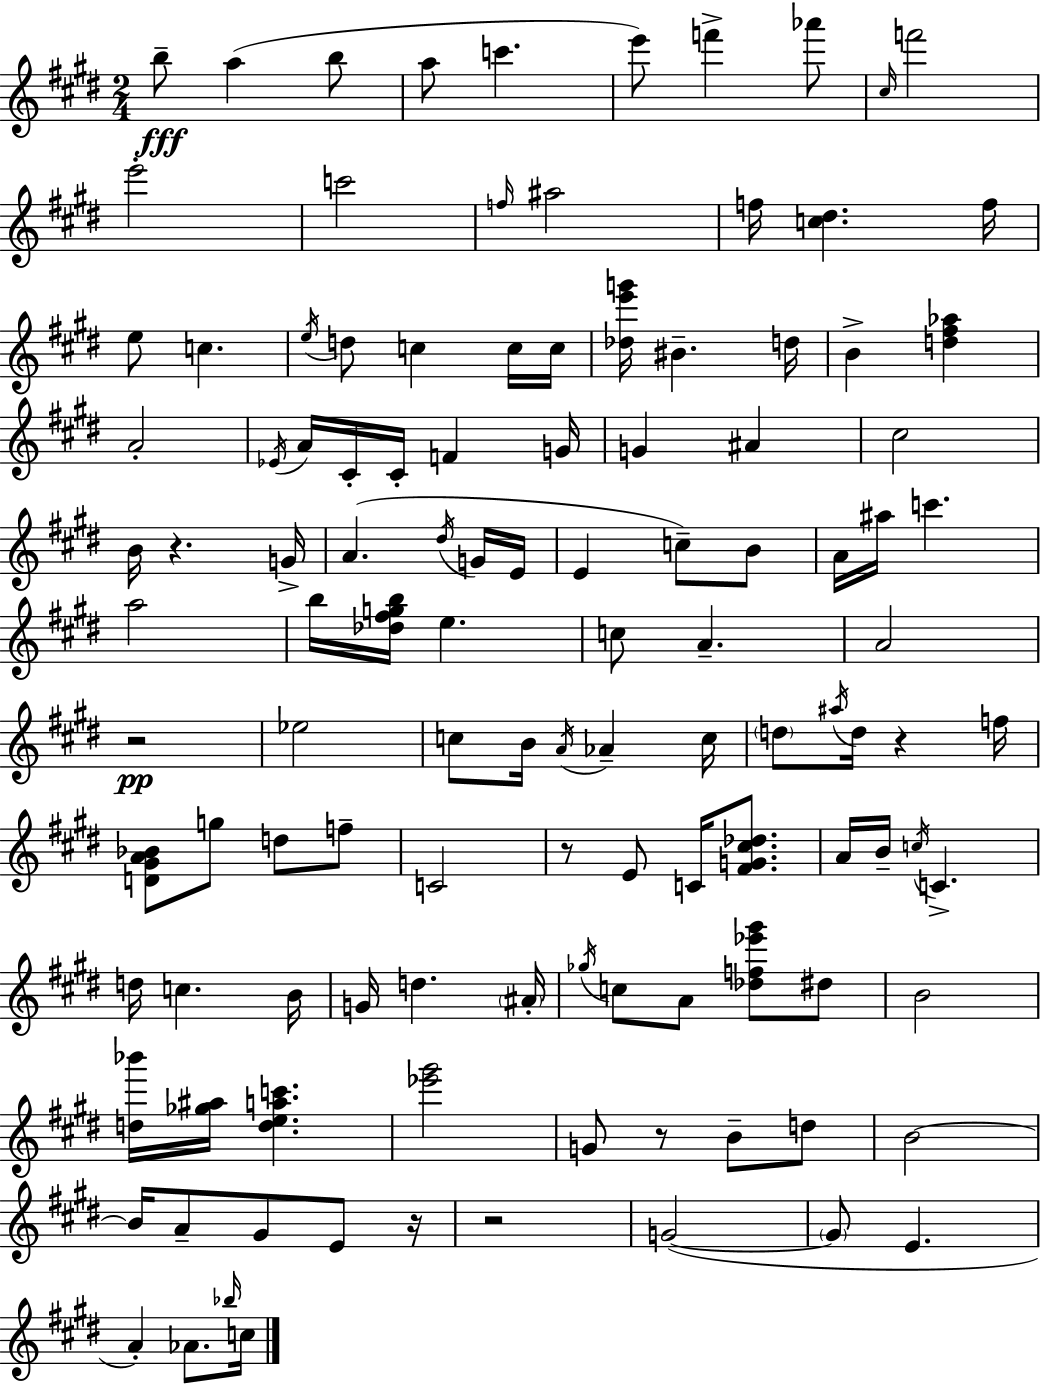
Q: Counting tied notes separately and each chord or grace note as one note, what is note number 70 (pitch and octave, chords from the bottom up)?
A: G5